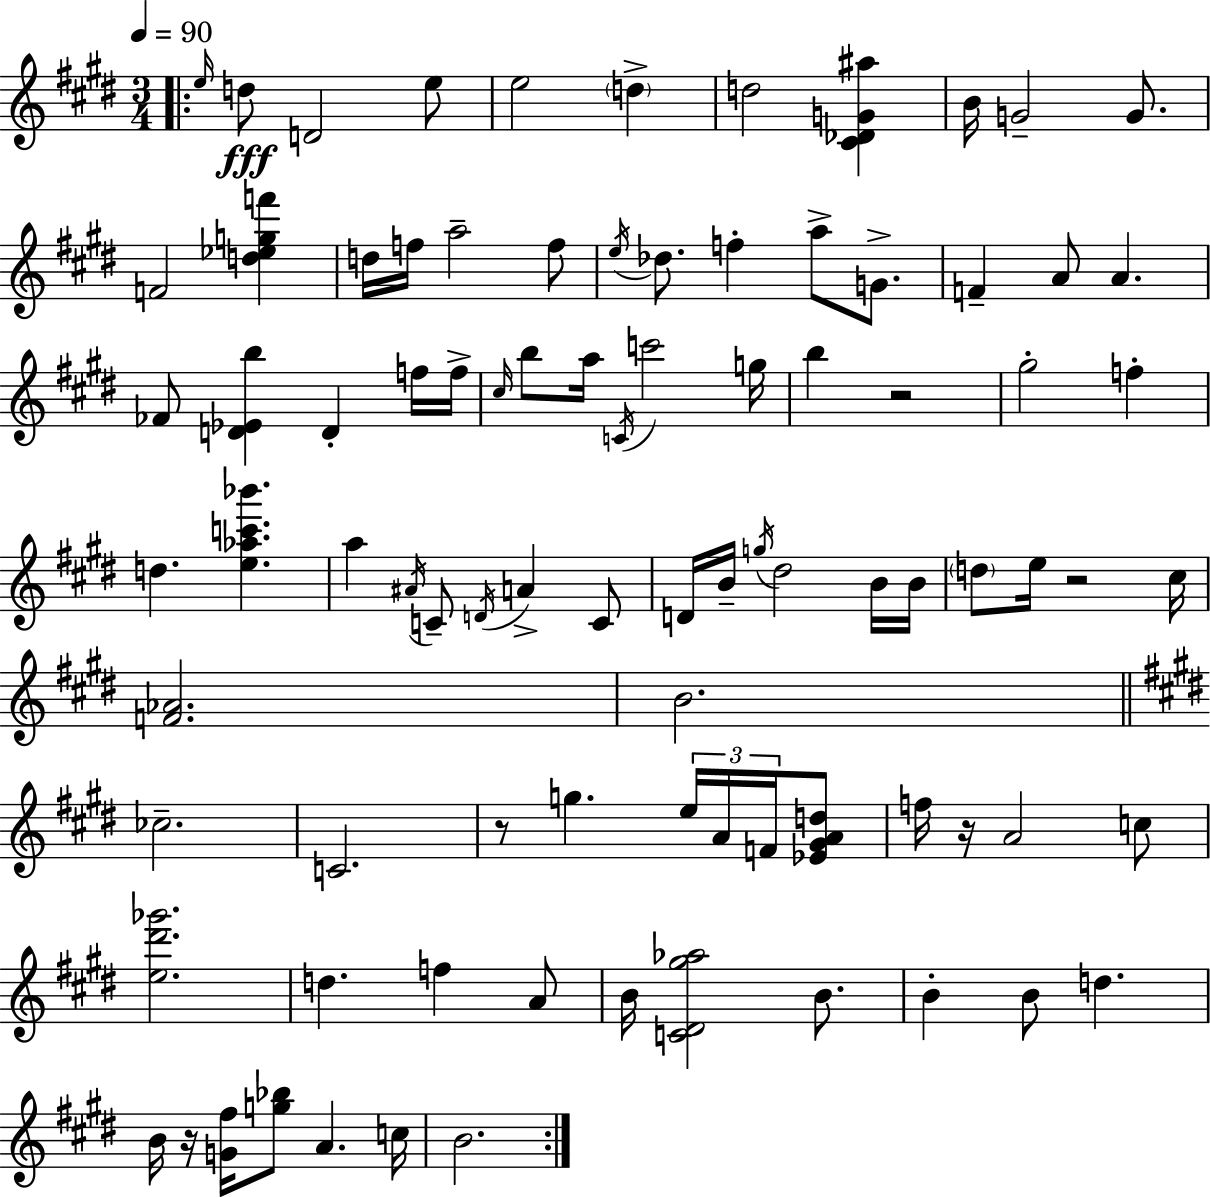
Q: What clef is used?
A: treble